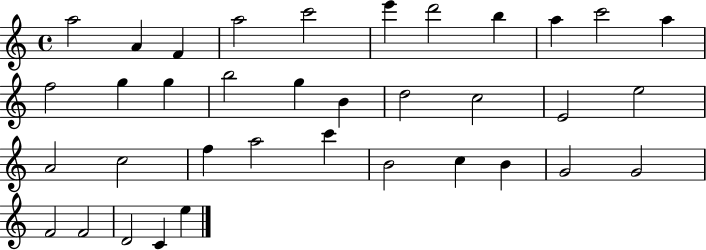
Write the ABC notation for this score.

X:1
T:
M:C
L:1/8
K:C
a4 A2 F2 | a4 c'4 | e'2 d'4 b2 | a2 c'4 a2 |
f4 g2 g2 | b4 g2 B2 | d4 c4 | E4 e4 |
A4 c4 | f2 a4 c'2 | B4 c2 B2 | G4 G4 |
F4 F4 | D4 C2 e2 |]